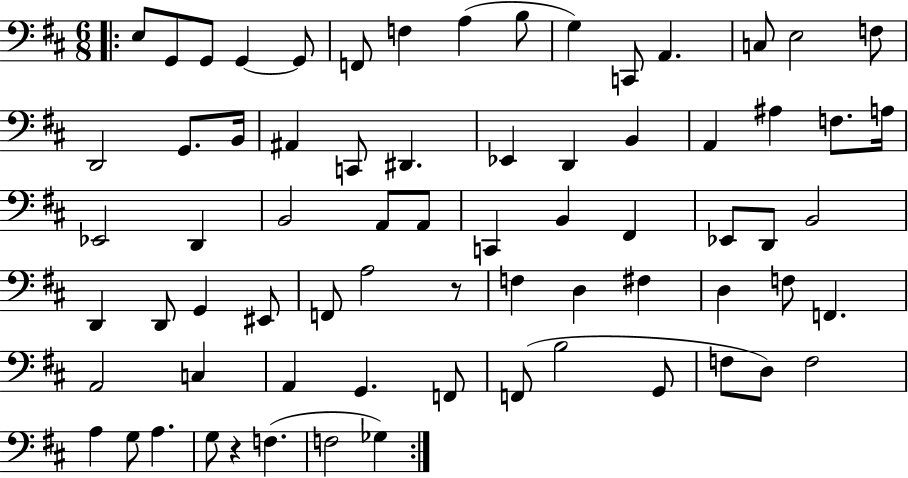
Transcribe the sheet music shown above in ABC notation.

X:1
T:
M:6/8
L:1/8
K:D clef=bass
|: E, G,, G,, G,,2- G,, | =F,, =F,2 (A,2 B, | G,2) =C,, A,,3 | =C, E,4 =F, |
D,,4 G,,3/2 B,,/2 | ^A,,2 =C,, ^D,,3 | _E,,2 D,,2 B,,2 | A,,2 ^A,2 =F,3/2 =A,/2 |
_E,,4 D,,2 | B,,4 A,, A,, | =C,,2 B,,2 F,,2 | _E,, D,, B,,4 |
D,,2 D,, G,,2 ^E,, | =F,, A,4 z | =F,2 D,2 ^F,2 | D,2 =F, =F,,3 |
A,,4 =C,2 | A,,2 G,,3 =F,, | (=F,, B,4 G,, | =F, D,) =F,4 |
A,2 G, A,3 | G, z2 (=F,3 | =F,4 _G,2) :|